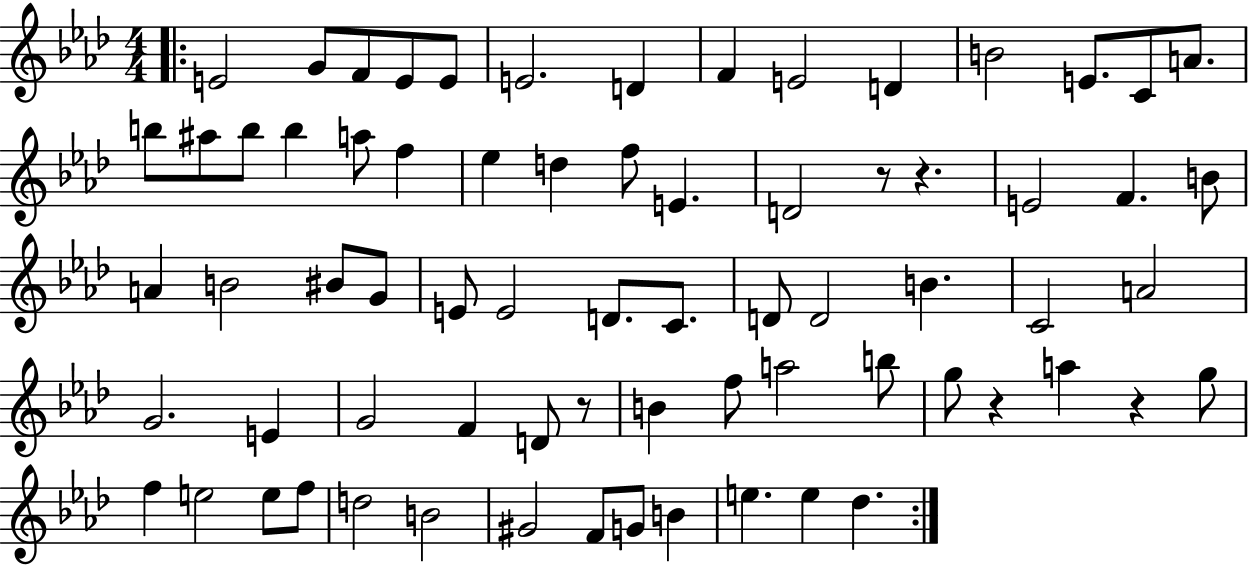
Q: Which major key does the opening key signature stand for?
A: Ab major